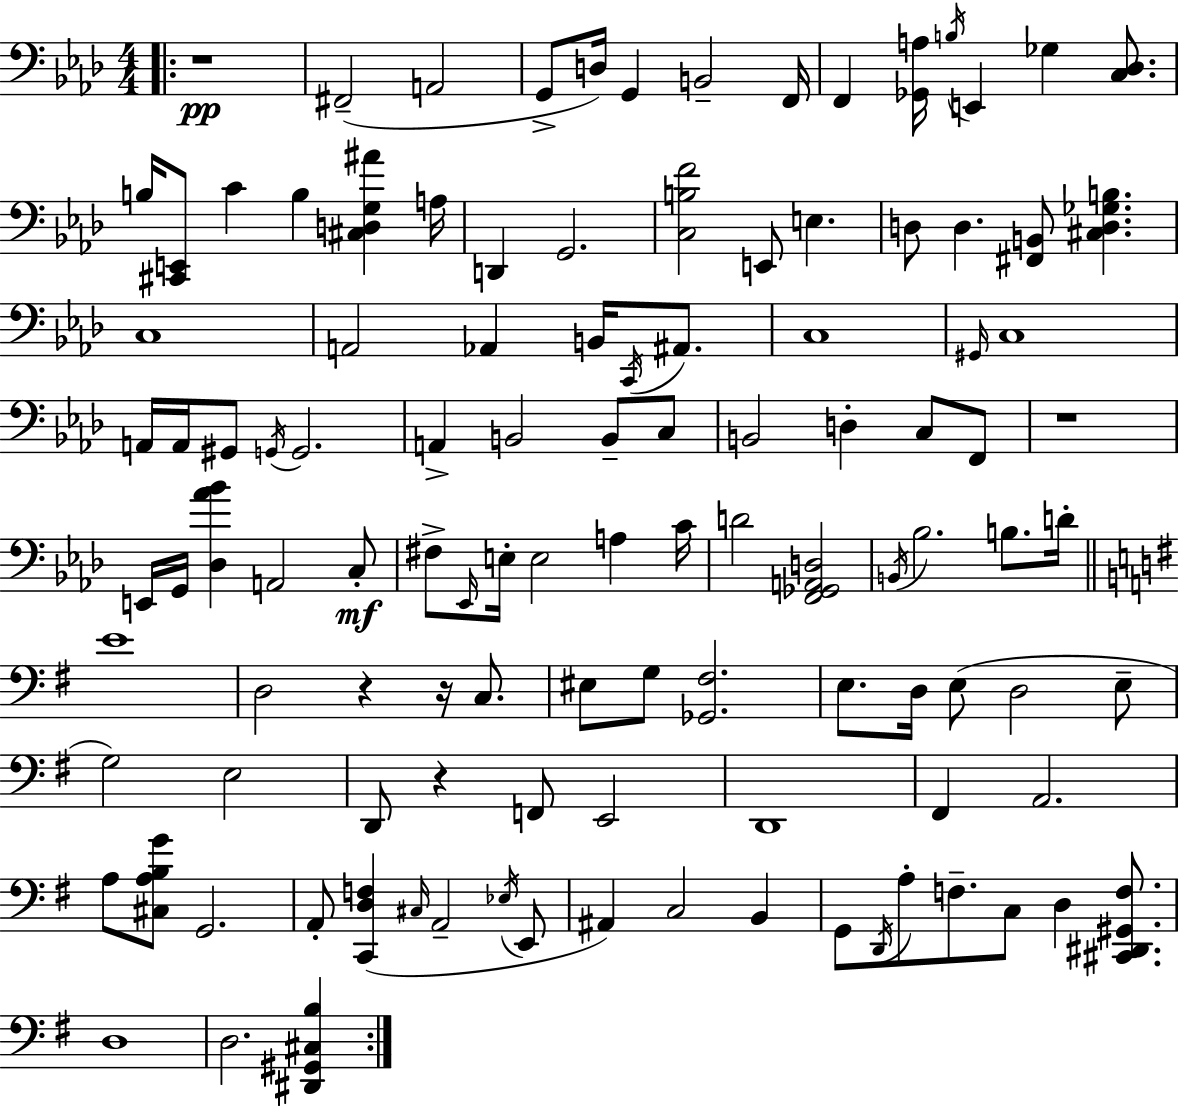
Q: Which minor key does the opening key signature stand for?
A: F minor